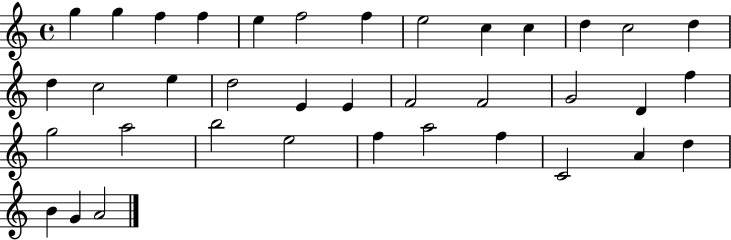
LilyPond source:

{
  \clef treble
  \time 4/4
  \defaultTimeSignature
  \key c \major
  g''4 g''4 f''4 f''4 | e''4 f''2 f''4 | e''2 c''4 c''4 | d''4 c''2 d''4 | \break d''4 c''2 e''4 | d''2 e'4 e'4 | f'2 f'2 | g'2 d'4 f''4 | \break g''2 a''2 | b''2 e''2 | f''4 a''2 f''4 | c'2 a'4 d''4 | \break b'4 g'4 a'2 | \bar "|."
}